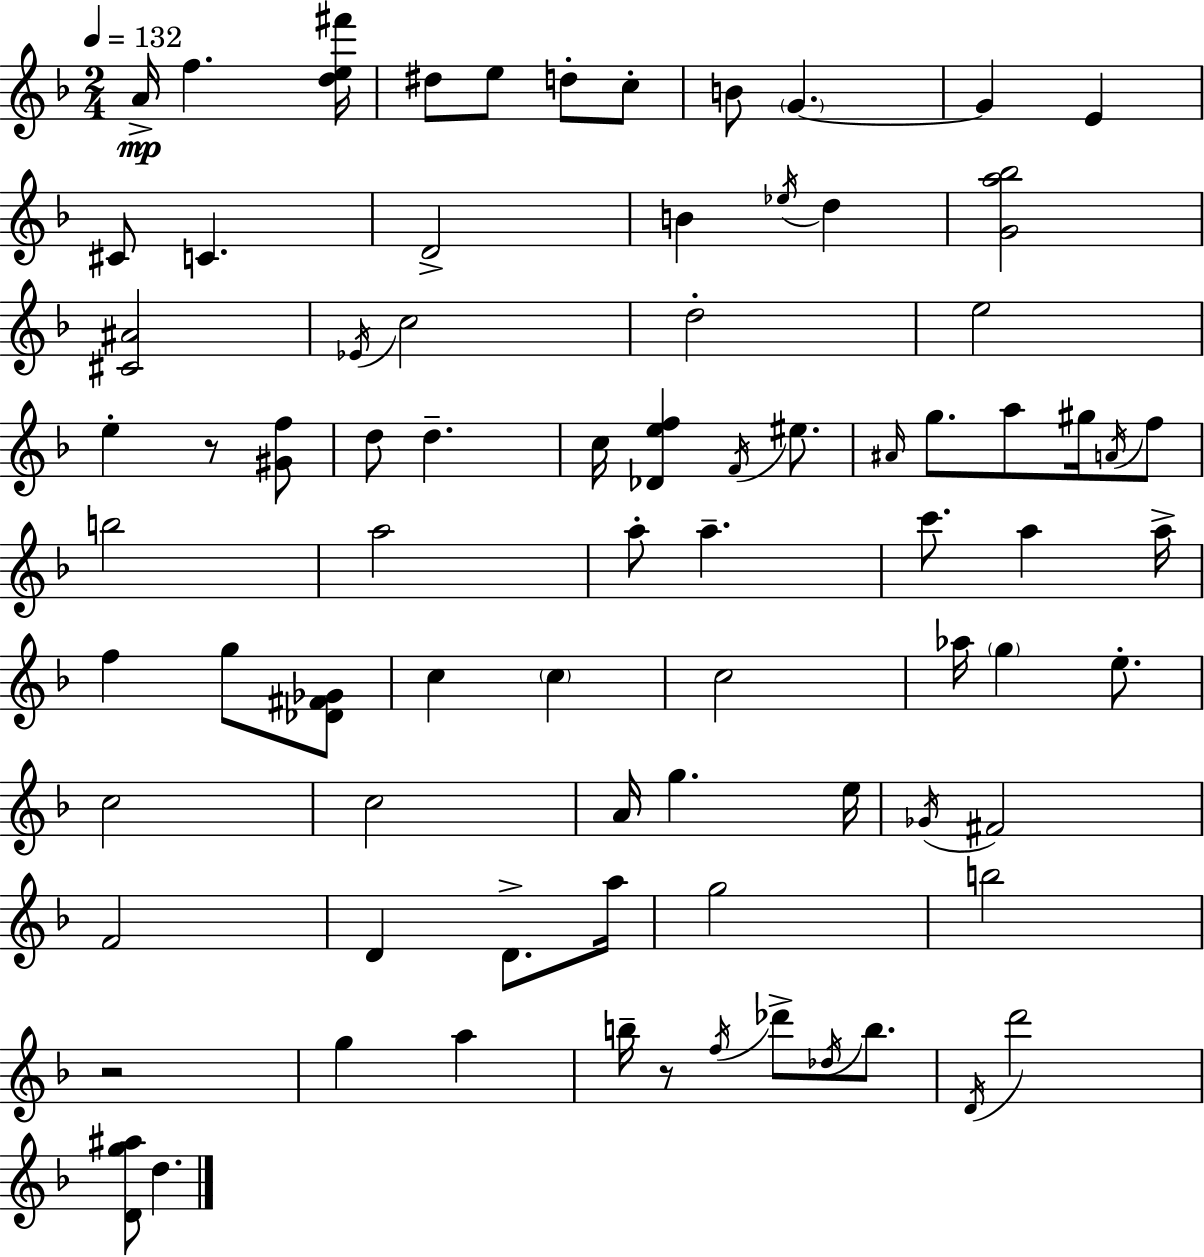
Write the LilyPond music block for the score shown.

{
  \clef treble
  \numericTimeSignature
  \time 2/4
  \key d \minor
  \tempo 4 = 132
  a'16->\mp f''4. <d'' e'' fis'''>16 | dis''8 e''8 d''8-. c''8-. | b'8 \parenthesize g'4.~ | g'4 e'4 | \break cis'8 c'4. | d'2-> | b'4 \acciaccatura { ees''16 } d''4 | <g' a'' bes''>2 | \break <cis' ais'>2 | \acciaccatura { ees'16 } c''2 | d''2-. | e''2 | \break e''4-. r8 <gis' f''>8 | d''8 d''4.-- | c''16 <des' e'' f''>4 \acciaccatura { f'16 } eis''8. | \grace { ais'16 } g''8. a''8 gis''16 \acciaccatura { a'16 } f''8 | \break b''2 | a''2 | a''8-. a''4.-- | c'''8. a''4 a''16-> | \break f''4 g''8 <des' fis' ges'>8 | c''4 \parenthesize c''4 | c''2 | aes''16 \parenthesize g''4 e''8.-. | \break c''2 | c''2 | a'16 g''4. e''16 | \acciaccatura { ges'16 } fis'2 | \break f'2 | d'4 d'8.-> a''16 | g''2 | b''2 | \break r2 | g''4 a''4 | b''16-- r8 \acciaccatura { f''16 } des'''8-> \acciaccatura { des''16 } b''8. | \acciaccatura { d'16 } d'''2 | \break <d' g'' ais''>8 d''4. | \bar "|."
}